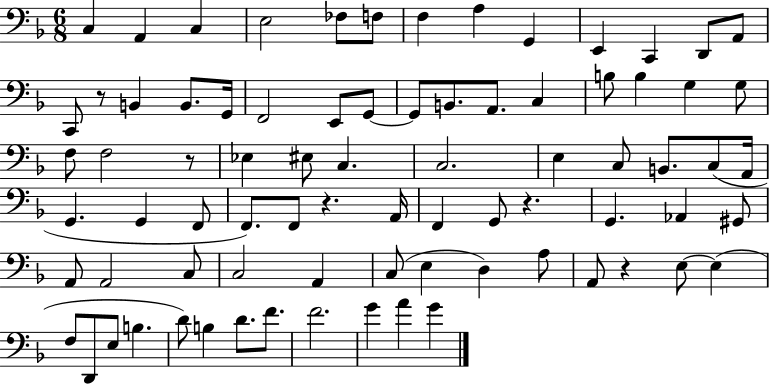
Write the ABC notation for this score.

X:1
T:
M:6/8
L:1/8
K:F clef=bass
C,2 A,,2 C,2 | E,4 _F, =F, | F,2 A,2 G,,2 | E,,2 C,,2 D,, A,, |
C,, z =B,,2 =B,,3/2 G,,/2 | F,,4 E,, G,,- | G,, =B,,3/2 A,,3/2 C,2 | =B, =B,2 G,2 G, |
F, F,4 z | _E,2 ^E, C,3 | C,6 | E,2 C, =B,,3/2 (C, A,,/2 |
G,,3 G,,2 F,, | F,,3/2) F,, z3 A,,/2 | F,,2 G,, z3 | G,,3 _A,,2 ^G,, |
A,, A,,4 C, | C,4 A,,2 | (C, E,2 D,2) A, | A,, z2 E,- (E,2 |
F, D,, E, =B,3 | D) =B,2 D3/2 F3/2 | F6 | G2 A2 G2 |]